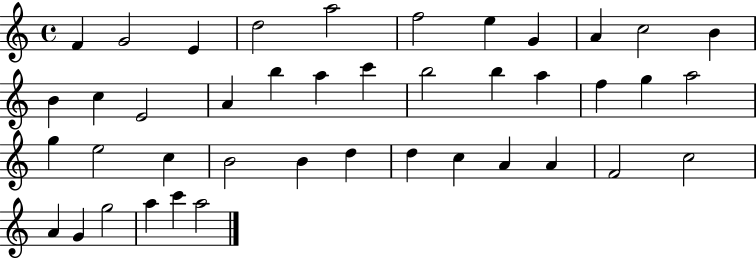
F4/q G4/h E4/q D5/h A5/h F5/h E5/q G4/q A4/q C5/h B4/q B4/q C5/q E4/h A4/q B5/q A5/q C6/q B5/h B5/q A5/q F5/q G5/q A5/h G5/q E5/h C5/q B4/h B4/q D5/q D5/q C5/q A4/q A4/q F4/h C5/h A4/q G4/q G5/h A5/q C6/q A5/h